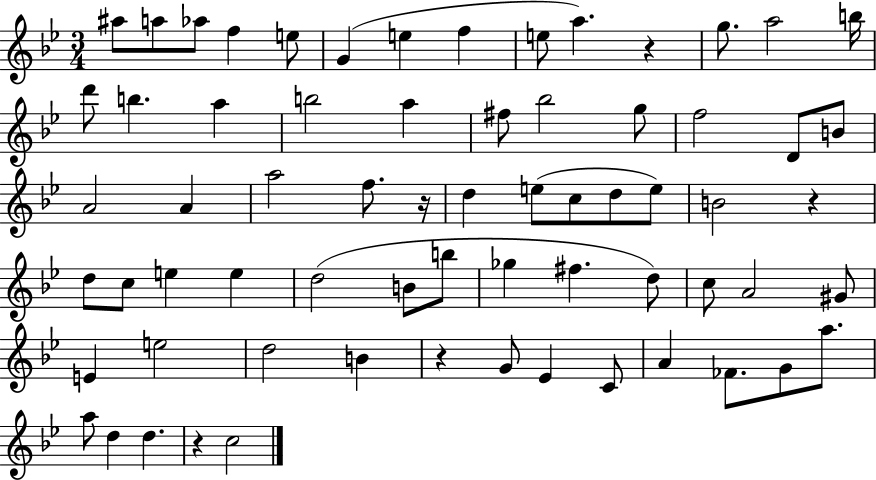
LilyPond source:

{
  \clef treble
  \numericTimeSignature
  \time 3/4
  \key bes \major
  ais''8 a''8 aes''8 f''4 e''8 | g'4( e''4 f''4 | e''8 a''4.) r4 | g''8. a''2 b''16 | \break d'''8 b''4. a''4 | b''2 a''4 | fis''8 bes''2 g''8 | f''2 d'8 b'8 | \break a'2 a'4 | a''2 f''8. r16 | d''4 e''8( c''8 d''8 e''8) | b'2 r4 | \break d''8 c''8 e''4 e''4 | d''2( b'8 b''8 | ges''4 fis''4. d''8) | c''8 a'2 gis'8 | \break e'4 e''2 | d''2 b'4 | r4 g'8 ees'4 c'8 | a'4 fes'8. g'8 a''8. | \break a''8 d''4 d''4. | r4 c''2 | \bar "|."
}